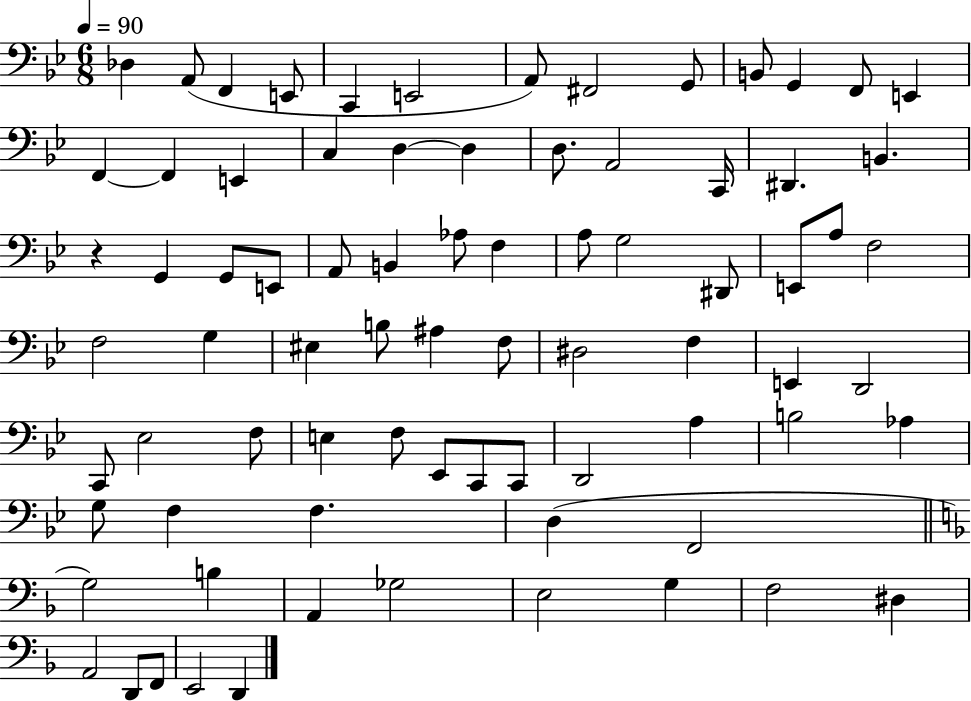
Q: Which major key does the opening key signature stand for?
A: Bb major